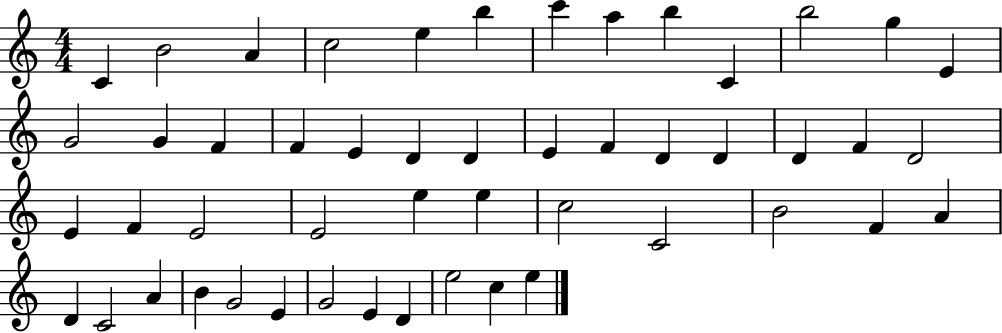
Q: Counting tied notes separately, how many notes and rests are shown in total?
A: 50